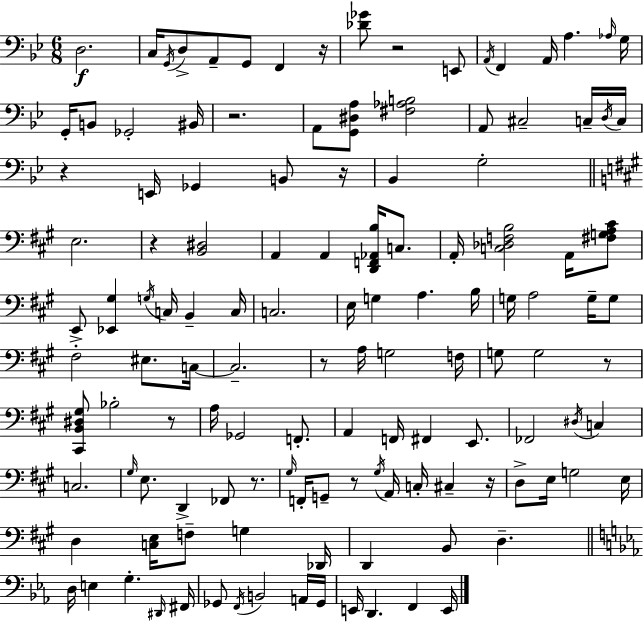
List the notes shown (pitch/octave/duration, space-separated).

D3/h. C3/s {G2/s} D3/e A2/e G2/e F2/q R/s [Db4,Gb4]/e R/h E2/e {A2/s} F2/q A2/s A3/q. {Ab3/s} G3/s G2/s B2/e Gb2/h B#2/s R/h. A2/e [G2,D#3,A3]/e [F#3,Ab3,B3]/h A2/e C#3/h C3/s {D3/s} C3/s R/q E2/s Gb2/q B2/e R/s Bb2/q G3/h E3/h. R/q [B2,D#3]/h A2/q A2/q [D2,F2,Ab2,B3]/s C3/e. A2/s [C3,Db3,F3,B3]/h A2/s [F#3,G3,A3,C#4]/e E2/e [Eb2,G#3]/q {G3/s} C3/s B2/q C3/s C3/h. E3/s G3/q A3/q. B3/s G3/s A3/h G3/s G3/e F#3/h E#3/e. C3/s C3/h. R/e A3/s G3/h F3/s G3/e G3/h R/e [C#2,B2,D#3,G#3]/e Bb3/h R/e A3/s Gb2/h F2/e. A2/q F2/s F#2/q E2/e. Fb2/h {D#3/s} C3/q C3/h. {G#3/s} E3/e. D2/q Fb2/e R/e. {G#3/s} F2/s G2/e R/e {G#3/s} A2/s C3/s C#3/q R/s D3/e E3/s G3/h E3/s D3/q [C3,E3]/s F3/e G3/q Db2/s D2/q B2/e D3/q. D3/s E3/q G3/q. {D#2/s} F#2/s Gb2/e {F2/s} B2/h A2/s Gb2/s E2/s D2/q. F2/q E2/s